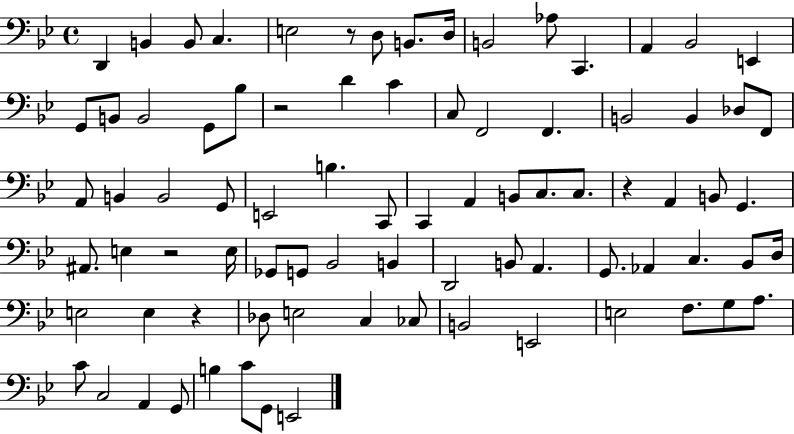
{
  \clef bass
  \time 4/4
  \defaultTimeSignature
  \key bes \major
  d,4 b,4 b,8 c4. | e2 r8 d8 b,8. d16 | b,2 aes8 c,4. | a,4 bes,2 e,4 | \break g,8 b,8 b,2 g,8 bes8 | r2 d'4 c'4 | c8 f,2 f,4. | b,2 b,4 des8 f,8 | \break a,8 b,4 b,2 g,8 | e,2 b4. c,8 | c,4 a,4 b,8 c8. c8. | r4 a,4 b,8 g,4. | \break ais,8. e4 r2 e16 | ges,8 g,8 bes,2 b,4 | d,2 b,8 a,4. | g,8. aes,4 c4. bes,8 d16 | \break e2 e4 r4 | des8 e2 c4 ces8 | b,2 e,2 | e2 f8. g8 a8. | \break c'8 c2 a,4 g,8 | b4 c'8 g,8 e,2 | \bar "|."
}